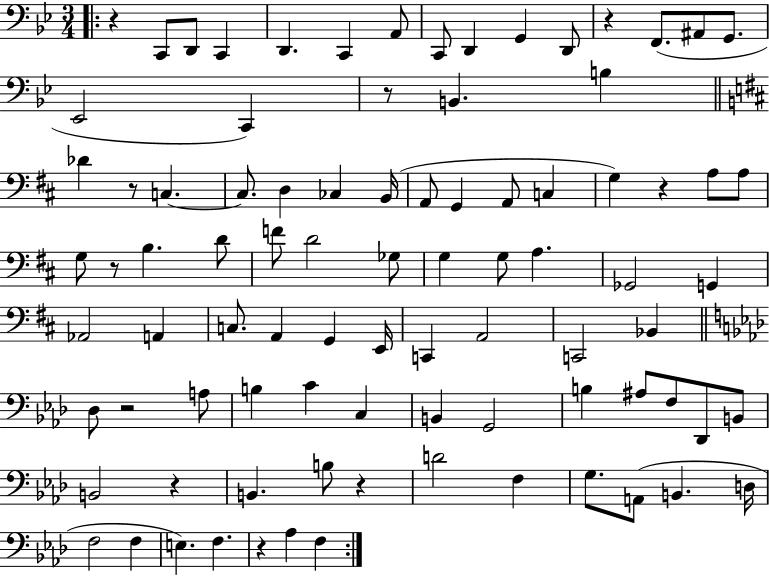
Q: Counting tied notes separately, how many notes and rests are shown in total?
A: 88